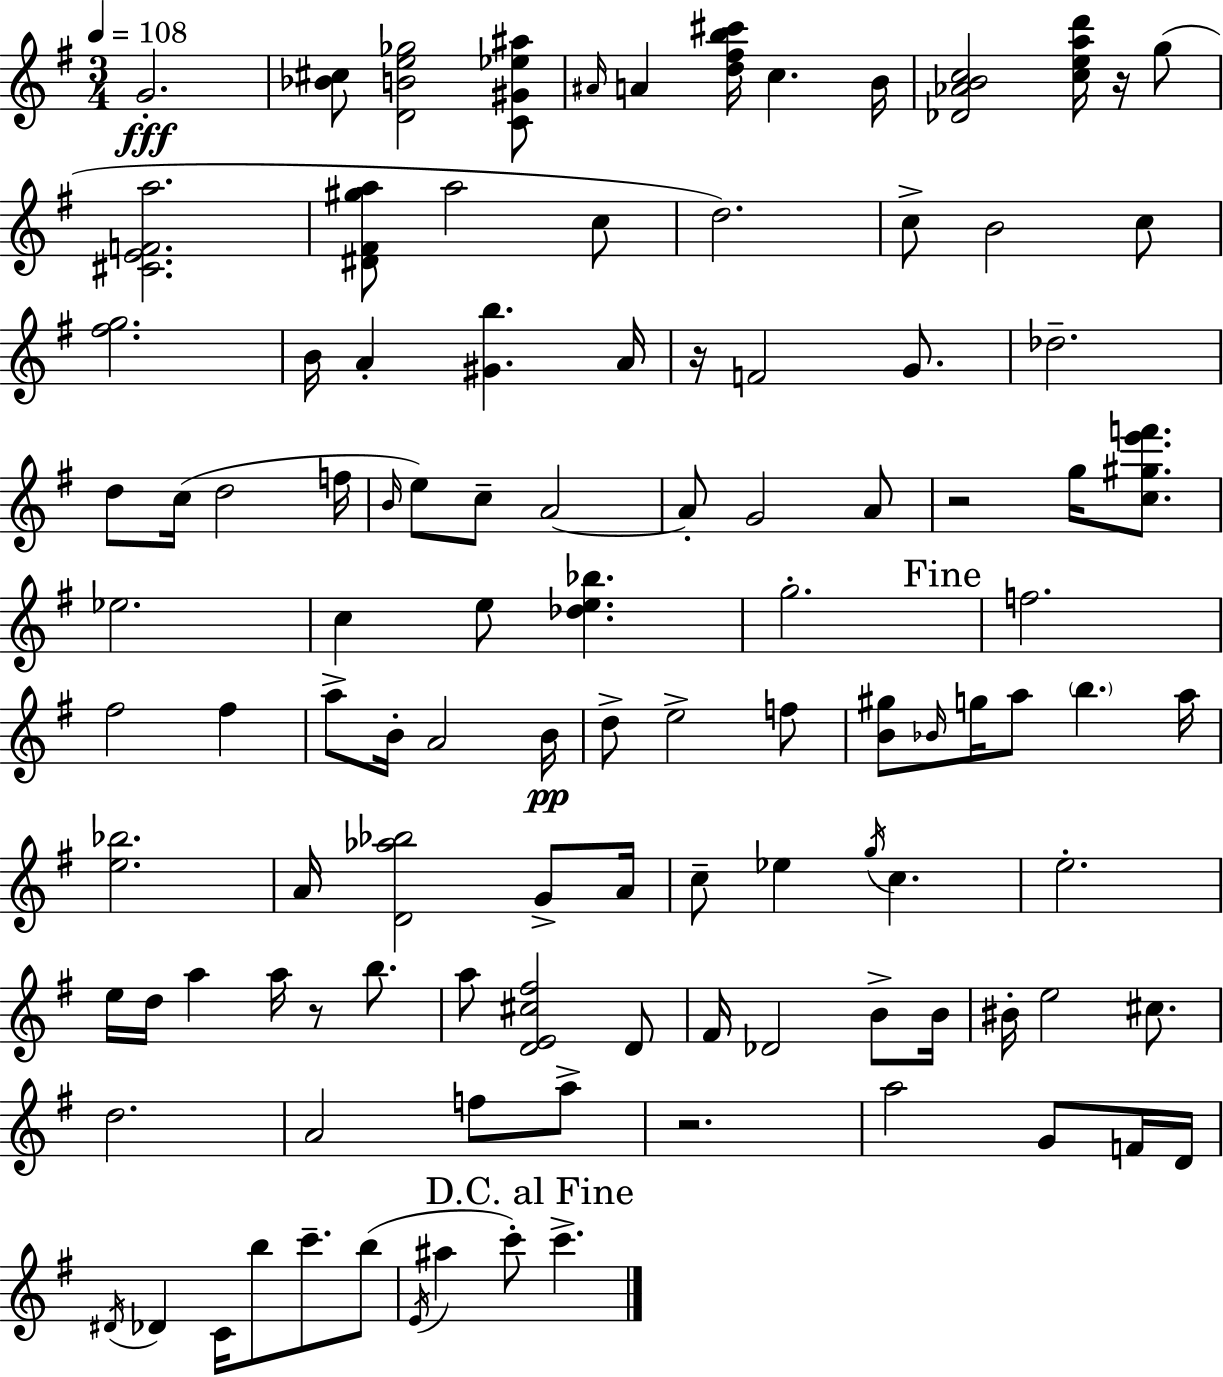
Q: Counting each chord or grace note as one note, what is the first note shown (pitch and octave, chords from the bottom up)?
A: G4